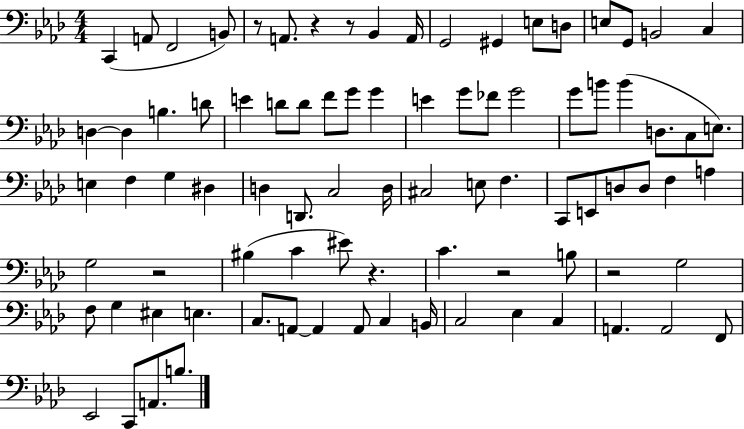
{
  \clef bass
  \numericTimeSignature
  \time 4/4
  \key aes \major
  c,4( a,8 f,2 b,8) | r8 a,8. r4 r8 bes,4 a,16 | g,2 gis,4 e8 d8 | e8 g,8 b,2 c4 | \break d4~ d4 b4. d'8 | e'4 d'8 d'8 f'8 g'8 g'4 | e'4 g'8 fes'8 g'2 | g'8 b'8 b'4( d8. c8 e8.) | \break e4 f4 g4 dis4 | d4 d,8. c2 d16 | cis2 e8 f4. | c,8 e,8 d8 d8 f4 a4 | \break g2 r2 | bis4( c'4 eis'8) r4. | c'4. r2 b8 | r2 g2 | \break f8 g4 eis4 e4. | c8. a,8~ a,4 a,8 c4 b,16 | c2 ees4 c4 | a,4. a,2 f,8 | \break ees,2 c,8 a,8. b8. | \bar "|."
}